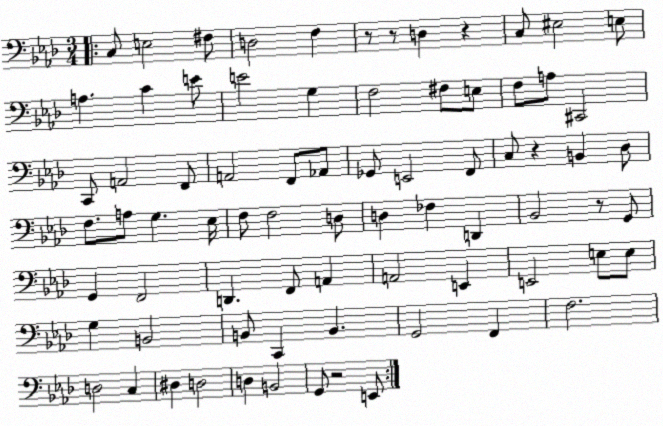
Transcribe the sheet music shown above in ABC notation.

X:1
T:
M:3/4
L:1/8
K:Ab clef=bass
|: C, =E,4 ^F, | =D,4 F,2 | z z =D,2 z2 | C, ^E,4 =E, |
=A,3 C2 =E | =E4 G,2 | F,4 ^F, =E, | F, =A, ^C,,4 |
C,, =A,,4 F,, | =A,,4 F,, _A,, | _G,, =E,,4 F,, | C, z2 =B,,2 D, |
F,3/2 =A, G,3 E,/2 | F, F,4 =D, | =D,2 _F,2 =D,,2 | B,,4 z G,, |
G,,2 F,,4 | =D,,3 F,, =A,,2 | =A,,4 =E,,2 | =E,,4 =E, =E, |
G,2 =B,,4 | =B,, C,,2 =B,,3 | G,,4 F,,2 | F,6 |
=D,4 C,2 | ^D,2 =D,4 | =D,2 =B,,4 | G,, z4 =E,, :|